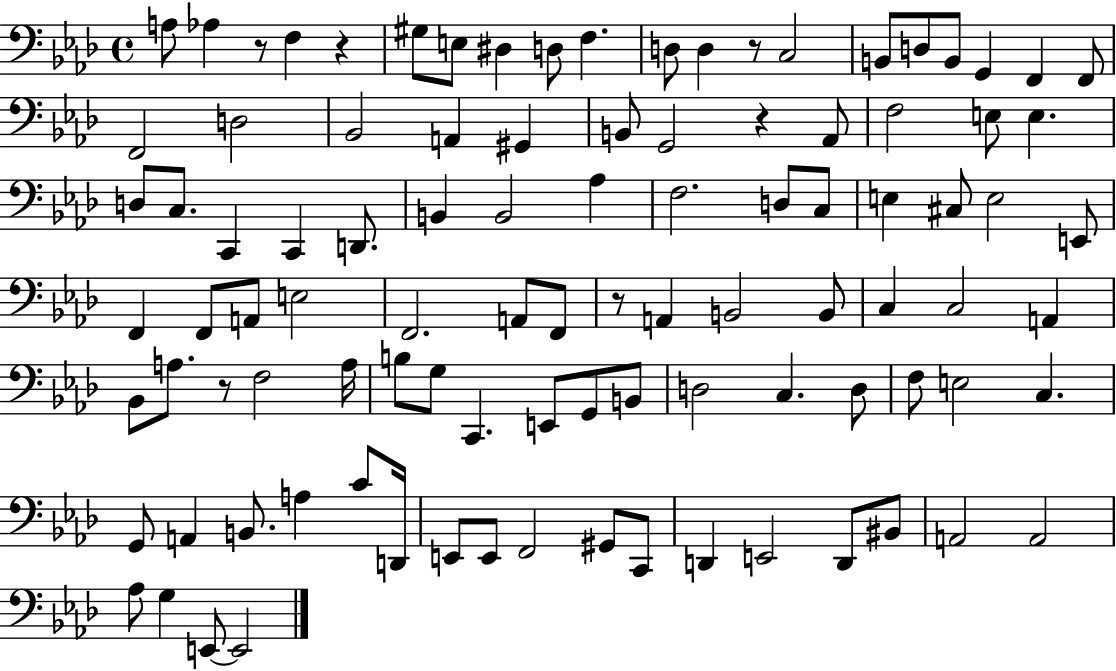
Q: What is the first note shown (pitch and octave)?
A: A3